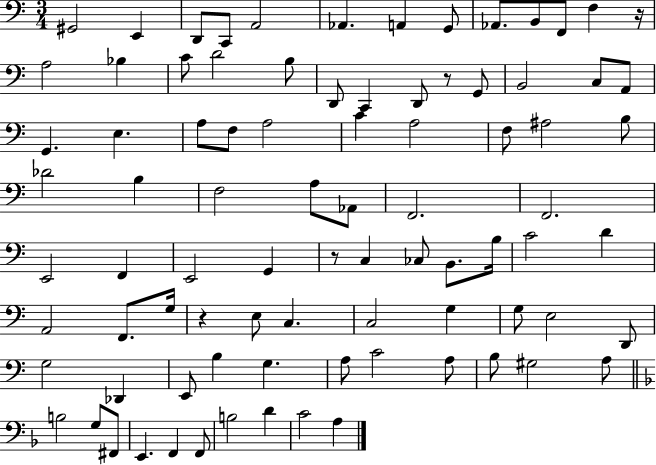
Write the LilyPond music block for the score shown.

{
  \clef bass
  \numericTimeSignature
  \time 3/4
  \key c \major
  gis,2 e,4 | d,8 c,8 a,2 | aes,4. a,4 g,8 | aes,8. b,8 f,8 f4 r16 | \break a2 bes4 | c'8 d'2 b8 | d,8 c,4 d,8 r8 g,8 | b,2 c8 a,8 | \break g,4. e4. | a8 f8 a2 | c'4 a2 | f8 ais2 b8 | \break des'2 b4 | f2 a8 aes,8 | f,2. | f,2. | \break e,2 f,4 | e,2 g,4 | r8 c4 ces8 b,8. b16 | c'2 d'4 | \break a,2 f,8. g16 | r4 e8 c4. | c2 g4 | g8 e2 d,8 | \break g2 des,4 | e,8 b4 g4. | a8 c'2 a8 | b8 gis2 a8 | \break \bar "||" \break \key f \major b2 g8 fis,8 | e,4. f,4 f,8 | b2 d'4 | c'2 a4 | \break \bar "|."
}